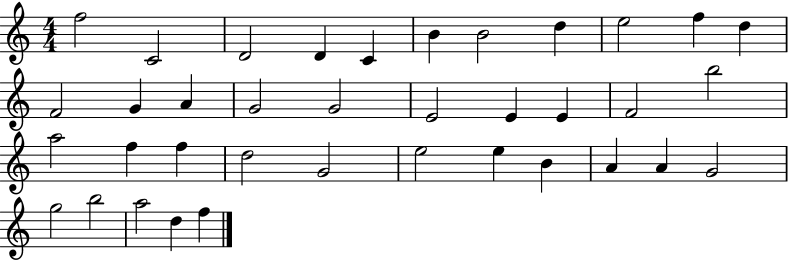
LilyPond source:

{
  \clef treble
  \numericTimeSignature
  \time 4/4
  \key c \major
  f''2 c'2 | d'2 d'4 c'4 | b'4 b'2 d''4 | e''2 f''4 d''4 | \break f'2 g'4 a'4 | g'2 g'2 | e'2 e'4 e'4 | f'2 b''2 | \break a''2 f''4 f''4 | d''2 g'2 | e''2 e''4 b'4 | a'4 a'4 g'2 | \break g''2 b''2 | a''2 d''4 f''4 | \bar "|."
}